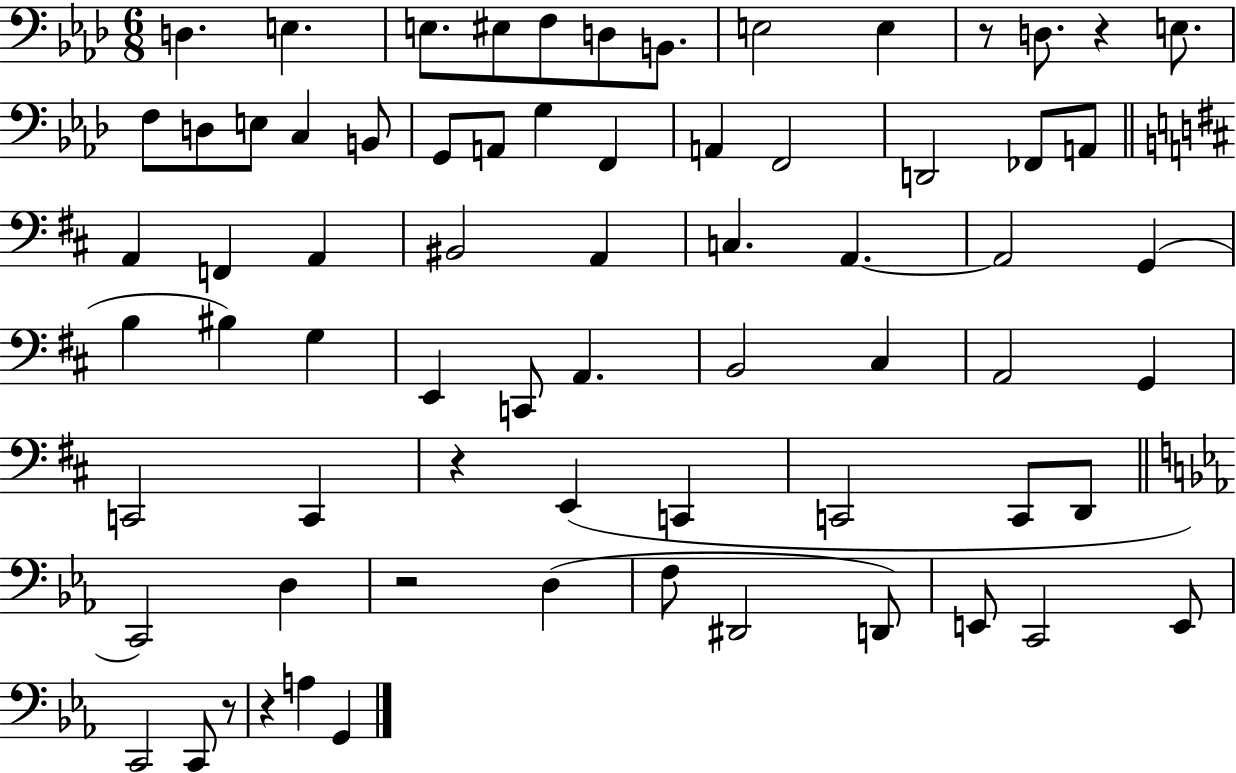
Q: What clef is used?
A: bass